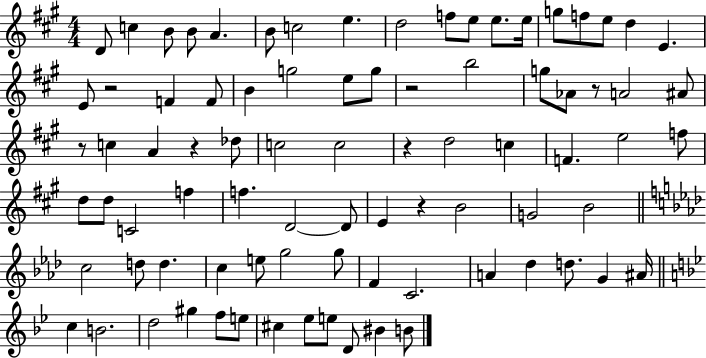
D4/e C5/q B4/e B4/e A4/q. B4/e C5/h E5/q. D5/h F5/e E5/e E5/e. E5/s G5/e F5/e E5/e D5/q E4/q. E4/e R/h F4/q F4/e B4/q G5/h E5/e G5/e R/h B5/h G5/e Ab4/e R/e A4/h A#4/e R/e C5/q A4/q R/q Db5/e C5/h C5/h R/q D5/h C5/q F4/q. E5/h F5/e D5/e D5/e C4/h F5/q F5/q. D4/h D4/e E4/q R/q B4/h G4/h B4/h C5/h D5/e D5/q. C5/q E5/e G5/h G5/e F4/q C4/h. A4/q Db5/q D5/e. G4/q A#4/s C5/q B4/h. D5/h G#5/q F5/e E5/e C#5/q Eb5/e E5/e D4/e B#4/q B4/e